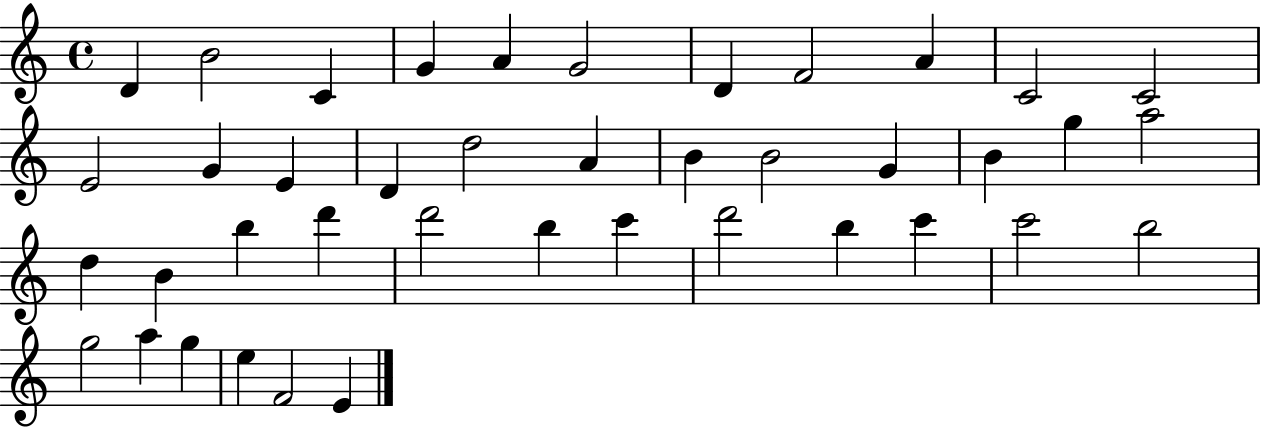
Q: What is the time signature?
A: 4/4